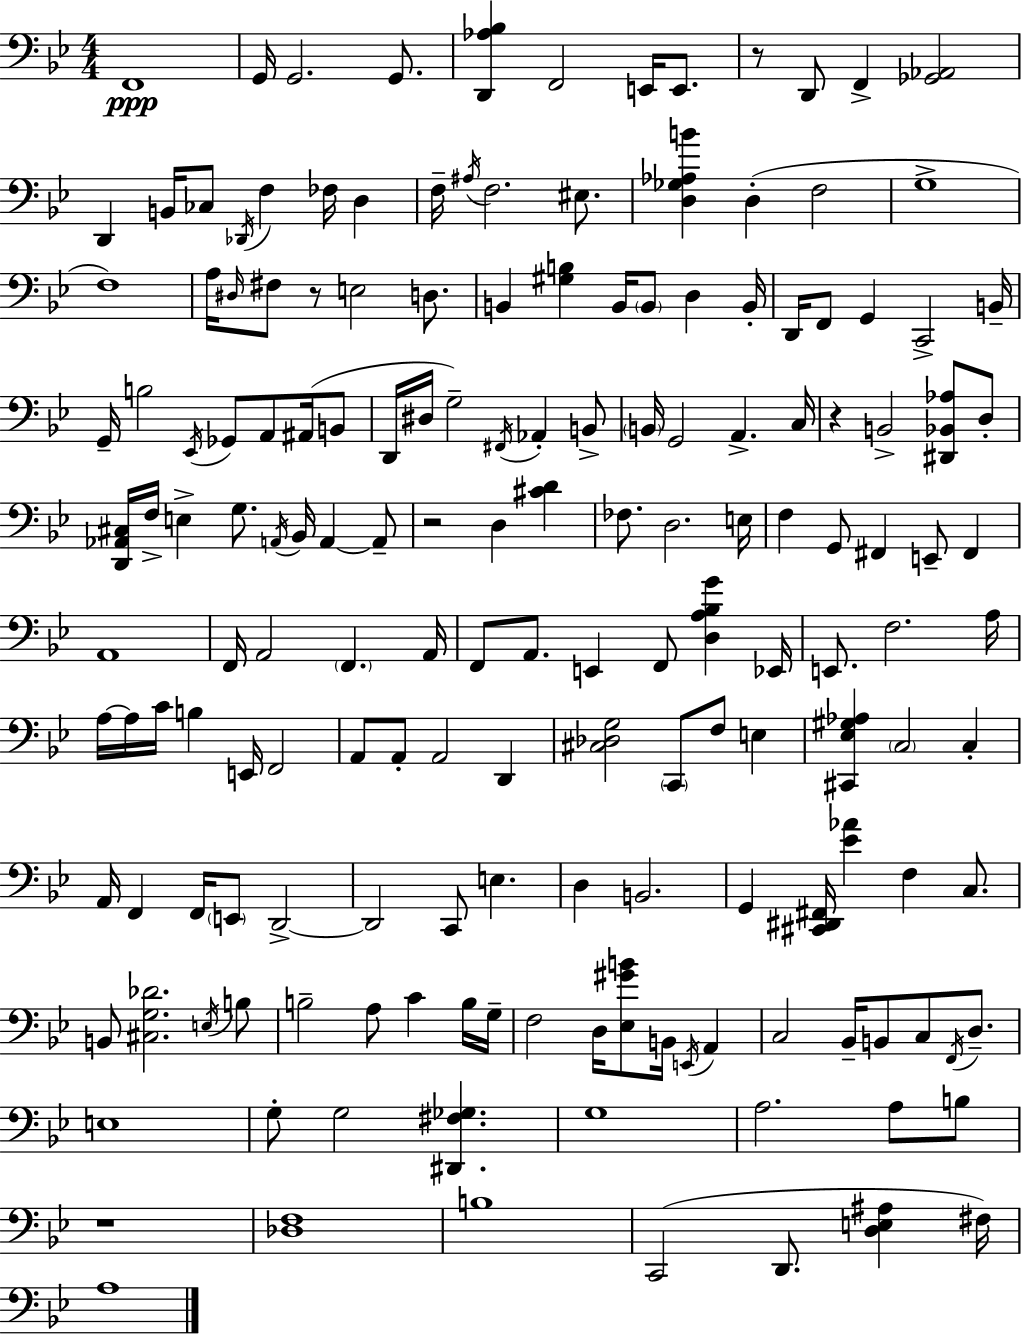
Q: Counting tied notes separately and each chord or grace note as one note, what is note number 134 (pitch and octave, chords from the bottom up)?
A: C4